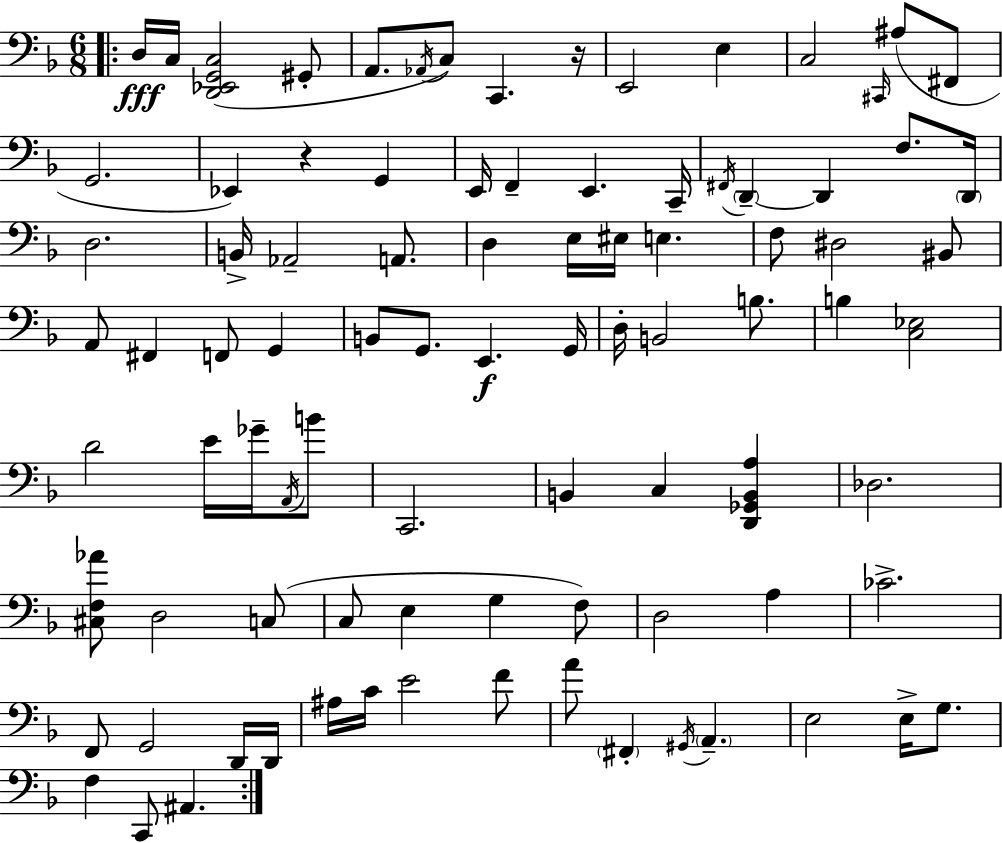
X:1
T:
M:6/8
L:1/8
K:Dm clef=bass
|: !fff!D,/2 C,/2 ([D,,_E,,G,,C,]4 .^G,, | A,,3/2 {/_A,,/2} C,) C,,3 z/2 | E,,4 E,2 | C,4 {^C,,/2} (^A, ^F,, |
G,,6 | _E,,2) z2 G,,2 | E,,/2 !tenuto!F,,2 E,,3 !tenuto!C,,/2 | {/^F,,/2} !tenuto!D,,2- D,,2 =F,3/2 D,,/2 |
D,6 | !accent!=B,,/2 !tenuto!_A,,4 =A,,3/2 | D,2 E,/2 ^E,/2 =E,3 | F, ^D,4 ^B,, |
A,, ^F,,2 =F,, G,,2 | =B,, G,,3/2 !f!E,,3 G,,/2 | .D,/2 =B,,4 =B,3/2 | =B,2 [C,_E,]4 |
D4 E/2 !tenuto!_G/2 {/A,,/2} =B | C,,6 | =B,,2 C,2 [D,,_G,,=B,,A,]2 | _D,6 |
[^C,F,_A] D,4 (=C, | C, E,2 G,2 F,) | D,4 A,2 | !accent!_C6 |
F,, G,,4 D,,/2 D,,/2 | ^A,/2 C/2 E4 F | A .^F,,2 {/^G,,/2} !tenuto!A,,3 | E,4 !accent!E,/2 G,3/2 |
F,2 C,, ^A,,3 :|